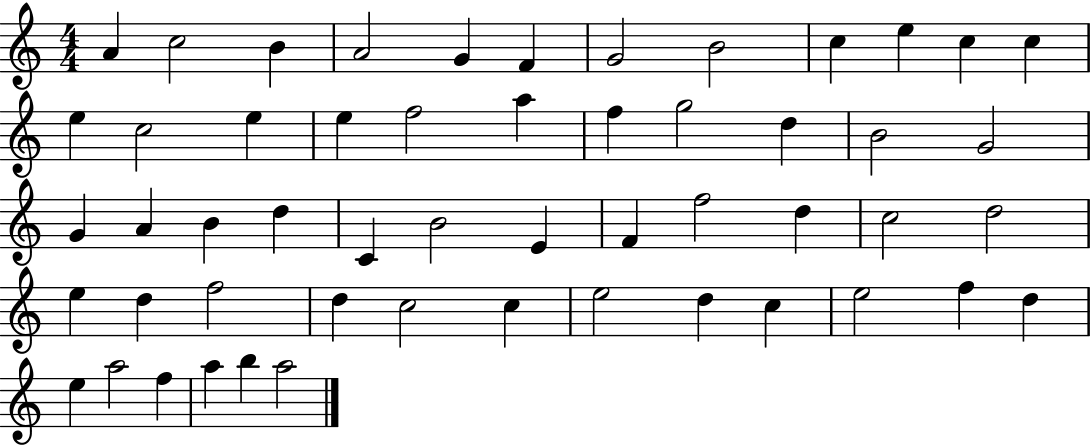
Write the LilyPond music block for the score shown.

{
  \clef treble
  \numericTimeSignature
  \time 4/4
  \key c \major
  a'4 c''2 b'4 | a'2 g'4 f'4 | g'2 b'2 | c''4 e''4 c''4 c''4 | \break e''4 c''2 e''4 | e''4 f''2 a''4 | f''4 g''2 d''4 | b'2 g'2 | \break g'4 a'4 b'4 d''4 | c'4 b'2 e'4 | f'4 f''2 d''4 | c''2 d''2 | \break e''4 d''4 f''2 | d''4 c''2 c''4 | e''2 d''4 c''4 | e''2 f''4 d''4 | \break e''4 a''2 f''4 | a''4 b''4 a''2 | \bar "|."
}